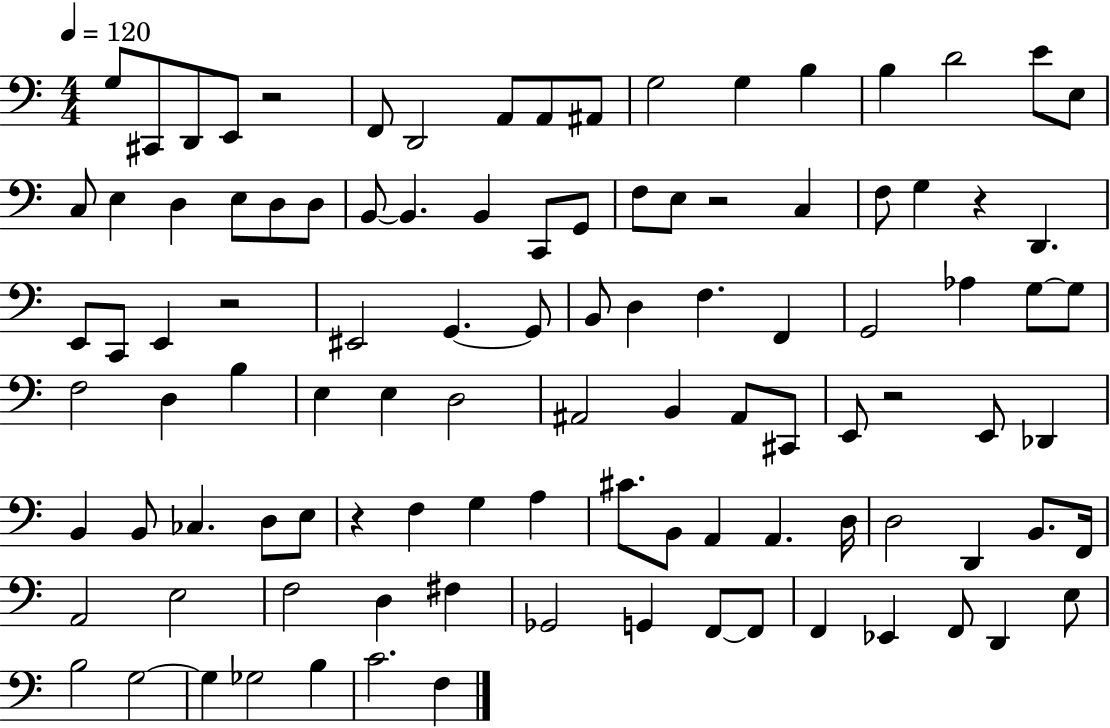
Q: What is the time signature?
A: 4/4